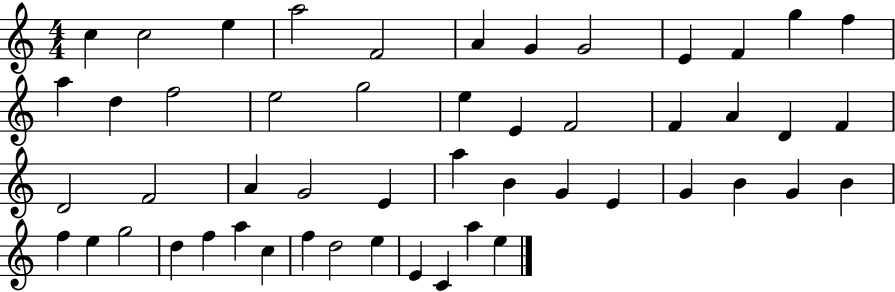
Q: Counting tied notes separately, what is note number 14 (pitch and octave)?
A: D5